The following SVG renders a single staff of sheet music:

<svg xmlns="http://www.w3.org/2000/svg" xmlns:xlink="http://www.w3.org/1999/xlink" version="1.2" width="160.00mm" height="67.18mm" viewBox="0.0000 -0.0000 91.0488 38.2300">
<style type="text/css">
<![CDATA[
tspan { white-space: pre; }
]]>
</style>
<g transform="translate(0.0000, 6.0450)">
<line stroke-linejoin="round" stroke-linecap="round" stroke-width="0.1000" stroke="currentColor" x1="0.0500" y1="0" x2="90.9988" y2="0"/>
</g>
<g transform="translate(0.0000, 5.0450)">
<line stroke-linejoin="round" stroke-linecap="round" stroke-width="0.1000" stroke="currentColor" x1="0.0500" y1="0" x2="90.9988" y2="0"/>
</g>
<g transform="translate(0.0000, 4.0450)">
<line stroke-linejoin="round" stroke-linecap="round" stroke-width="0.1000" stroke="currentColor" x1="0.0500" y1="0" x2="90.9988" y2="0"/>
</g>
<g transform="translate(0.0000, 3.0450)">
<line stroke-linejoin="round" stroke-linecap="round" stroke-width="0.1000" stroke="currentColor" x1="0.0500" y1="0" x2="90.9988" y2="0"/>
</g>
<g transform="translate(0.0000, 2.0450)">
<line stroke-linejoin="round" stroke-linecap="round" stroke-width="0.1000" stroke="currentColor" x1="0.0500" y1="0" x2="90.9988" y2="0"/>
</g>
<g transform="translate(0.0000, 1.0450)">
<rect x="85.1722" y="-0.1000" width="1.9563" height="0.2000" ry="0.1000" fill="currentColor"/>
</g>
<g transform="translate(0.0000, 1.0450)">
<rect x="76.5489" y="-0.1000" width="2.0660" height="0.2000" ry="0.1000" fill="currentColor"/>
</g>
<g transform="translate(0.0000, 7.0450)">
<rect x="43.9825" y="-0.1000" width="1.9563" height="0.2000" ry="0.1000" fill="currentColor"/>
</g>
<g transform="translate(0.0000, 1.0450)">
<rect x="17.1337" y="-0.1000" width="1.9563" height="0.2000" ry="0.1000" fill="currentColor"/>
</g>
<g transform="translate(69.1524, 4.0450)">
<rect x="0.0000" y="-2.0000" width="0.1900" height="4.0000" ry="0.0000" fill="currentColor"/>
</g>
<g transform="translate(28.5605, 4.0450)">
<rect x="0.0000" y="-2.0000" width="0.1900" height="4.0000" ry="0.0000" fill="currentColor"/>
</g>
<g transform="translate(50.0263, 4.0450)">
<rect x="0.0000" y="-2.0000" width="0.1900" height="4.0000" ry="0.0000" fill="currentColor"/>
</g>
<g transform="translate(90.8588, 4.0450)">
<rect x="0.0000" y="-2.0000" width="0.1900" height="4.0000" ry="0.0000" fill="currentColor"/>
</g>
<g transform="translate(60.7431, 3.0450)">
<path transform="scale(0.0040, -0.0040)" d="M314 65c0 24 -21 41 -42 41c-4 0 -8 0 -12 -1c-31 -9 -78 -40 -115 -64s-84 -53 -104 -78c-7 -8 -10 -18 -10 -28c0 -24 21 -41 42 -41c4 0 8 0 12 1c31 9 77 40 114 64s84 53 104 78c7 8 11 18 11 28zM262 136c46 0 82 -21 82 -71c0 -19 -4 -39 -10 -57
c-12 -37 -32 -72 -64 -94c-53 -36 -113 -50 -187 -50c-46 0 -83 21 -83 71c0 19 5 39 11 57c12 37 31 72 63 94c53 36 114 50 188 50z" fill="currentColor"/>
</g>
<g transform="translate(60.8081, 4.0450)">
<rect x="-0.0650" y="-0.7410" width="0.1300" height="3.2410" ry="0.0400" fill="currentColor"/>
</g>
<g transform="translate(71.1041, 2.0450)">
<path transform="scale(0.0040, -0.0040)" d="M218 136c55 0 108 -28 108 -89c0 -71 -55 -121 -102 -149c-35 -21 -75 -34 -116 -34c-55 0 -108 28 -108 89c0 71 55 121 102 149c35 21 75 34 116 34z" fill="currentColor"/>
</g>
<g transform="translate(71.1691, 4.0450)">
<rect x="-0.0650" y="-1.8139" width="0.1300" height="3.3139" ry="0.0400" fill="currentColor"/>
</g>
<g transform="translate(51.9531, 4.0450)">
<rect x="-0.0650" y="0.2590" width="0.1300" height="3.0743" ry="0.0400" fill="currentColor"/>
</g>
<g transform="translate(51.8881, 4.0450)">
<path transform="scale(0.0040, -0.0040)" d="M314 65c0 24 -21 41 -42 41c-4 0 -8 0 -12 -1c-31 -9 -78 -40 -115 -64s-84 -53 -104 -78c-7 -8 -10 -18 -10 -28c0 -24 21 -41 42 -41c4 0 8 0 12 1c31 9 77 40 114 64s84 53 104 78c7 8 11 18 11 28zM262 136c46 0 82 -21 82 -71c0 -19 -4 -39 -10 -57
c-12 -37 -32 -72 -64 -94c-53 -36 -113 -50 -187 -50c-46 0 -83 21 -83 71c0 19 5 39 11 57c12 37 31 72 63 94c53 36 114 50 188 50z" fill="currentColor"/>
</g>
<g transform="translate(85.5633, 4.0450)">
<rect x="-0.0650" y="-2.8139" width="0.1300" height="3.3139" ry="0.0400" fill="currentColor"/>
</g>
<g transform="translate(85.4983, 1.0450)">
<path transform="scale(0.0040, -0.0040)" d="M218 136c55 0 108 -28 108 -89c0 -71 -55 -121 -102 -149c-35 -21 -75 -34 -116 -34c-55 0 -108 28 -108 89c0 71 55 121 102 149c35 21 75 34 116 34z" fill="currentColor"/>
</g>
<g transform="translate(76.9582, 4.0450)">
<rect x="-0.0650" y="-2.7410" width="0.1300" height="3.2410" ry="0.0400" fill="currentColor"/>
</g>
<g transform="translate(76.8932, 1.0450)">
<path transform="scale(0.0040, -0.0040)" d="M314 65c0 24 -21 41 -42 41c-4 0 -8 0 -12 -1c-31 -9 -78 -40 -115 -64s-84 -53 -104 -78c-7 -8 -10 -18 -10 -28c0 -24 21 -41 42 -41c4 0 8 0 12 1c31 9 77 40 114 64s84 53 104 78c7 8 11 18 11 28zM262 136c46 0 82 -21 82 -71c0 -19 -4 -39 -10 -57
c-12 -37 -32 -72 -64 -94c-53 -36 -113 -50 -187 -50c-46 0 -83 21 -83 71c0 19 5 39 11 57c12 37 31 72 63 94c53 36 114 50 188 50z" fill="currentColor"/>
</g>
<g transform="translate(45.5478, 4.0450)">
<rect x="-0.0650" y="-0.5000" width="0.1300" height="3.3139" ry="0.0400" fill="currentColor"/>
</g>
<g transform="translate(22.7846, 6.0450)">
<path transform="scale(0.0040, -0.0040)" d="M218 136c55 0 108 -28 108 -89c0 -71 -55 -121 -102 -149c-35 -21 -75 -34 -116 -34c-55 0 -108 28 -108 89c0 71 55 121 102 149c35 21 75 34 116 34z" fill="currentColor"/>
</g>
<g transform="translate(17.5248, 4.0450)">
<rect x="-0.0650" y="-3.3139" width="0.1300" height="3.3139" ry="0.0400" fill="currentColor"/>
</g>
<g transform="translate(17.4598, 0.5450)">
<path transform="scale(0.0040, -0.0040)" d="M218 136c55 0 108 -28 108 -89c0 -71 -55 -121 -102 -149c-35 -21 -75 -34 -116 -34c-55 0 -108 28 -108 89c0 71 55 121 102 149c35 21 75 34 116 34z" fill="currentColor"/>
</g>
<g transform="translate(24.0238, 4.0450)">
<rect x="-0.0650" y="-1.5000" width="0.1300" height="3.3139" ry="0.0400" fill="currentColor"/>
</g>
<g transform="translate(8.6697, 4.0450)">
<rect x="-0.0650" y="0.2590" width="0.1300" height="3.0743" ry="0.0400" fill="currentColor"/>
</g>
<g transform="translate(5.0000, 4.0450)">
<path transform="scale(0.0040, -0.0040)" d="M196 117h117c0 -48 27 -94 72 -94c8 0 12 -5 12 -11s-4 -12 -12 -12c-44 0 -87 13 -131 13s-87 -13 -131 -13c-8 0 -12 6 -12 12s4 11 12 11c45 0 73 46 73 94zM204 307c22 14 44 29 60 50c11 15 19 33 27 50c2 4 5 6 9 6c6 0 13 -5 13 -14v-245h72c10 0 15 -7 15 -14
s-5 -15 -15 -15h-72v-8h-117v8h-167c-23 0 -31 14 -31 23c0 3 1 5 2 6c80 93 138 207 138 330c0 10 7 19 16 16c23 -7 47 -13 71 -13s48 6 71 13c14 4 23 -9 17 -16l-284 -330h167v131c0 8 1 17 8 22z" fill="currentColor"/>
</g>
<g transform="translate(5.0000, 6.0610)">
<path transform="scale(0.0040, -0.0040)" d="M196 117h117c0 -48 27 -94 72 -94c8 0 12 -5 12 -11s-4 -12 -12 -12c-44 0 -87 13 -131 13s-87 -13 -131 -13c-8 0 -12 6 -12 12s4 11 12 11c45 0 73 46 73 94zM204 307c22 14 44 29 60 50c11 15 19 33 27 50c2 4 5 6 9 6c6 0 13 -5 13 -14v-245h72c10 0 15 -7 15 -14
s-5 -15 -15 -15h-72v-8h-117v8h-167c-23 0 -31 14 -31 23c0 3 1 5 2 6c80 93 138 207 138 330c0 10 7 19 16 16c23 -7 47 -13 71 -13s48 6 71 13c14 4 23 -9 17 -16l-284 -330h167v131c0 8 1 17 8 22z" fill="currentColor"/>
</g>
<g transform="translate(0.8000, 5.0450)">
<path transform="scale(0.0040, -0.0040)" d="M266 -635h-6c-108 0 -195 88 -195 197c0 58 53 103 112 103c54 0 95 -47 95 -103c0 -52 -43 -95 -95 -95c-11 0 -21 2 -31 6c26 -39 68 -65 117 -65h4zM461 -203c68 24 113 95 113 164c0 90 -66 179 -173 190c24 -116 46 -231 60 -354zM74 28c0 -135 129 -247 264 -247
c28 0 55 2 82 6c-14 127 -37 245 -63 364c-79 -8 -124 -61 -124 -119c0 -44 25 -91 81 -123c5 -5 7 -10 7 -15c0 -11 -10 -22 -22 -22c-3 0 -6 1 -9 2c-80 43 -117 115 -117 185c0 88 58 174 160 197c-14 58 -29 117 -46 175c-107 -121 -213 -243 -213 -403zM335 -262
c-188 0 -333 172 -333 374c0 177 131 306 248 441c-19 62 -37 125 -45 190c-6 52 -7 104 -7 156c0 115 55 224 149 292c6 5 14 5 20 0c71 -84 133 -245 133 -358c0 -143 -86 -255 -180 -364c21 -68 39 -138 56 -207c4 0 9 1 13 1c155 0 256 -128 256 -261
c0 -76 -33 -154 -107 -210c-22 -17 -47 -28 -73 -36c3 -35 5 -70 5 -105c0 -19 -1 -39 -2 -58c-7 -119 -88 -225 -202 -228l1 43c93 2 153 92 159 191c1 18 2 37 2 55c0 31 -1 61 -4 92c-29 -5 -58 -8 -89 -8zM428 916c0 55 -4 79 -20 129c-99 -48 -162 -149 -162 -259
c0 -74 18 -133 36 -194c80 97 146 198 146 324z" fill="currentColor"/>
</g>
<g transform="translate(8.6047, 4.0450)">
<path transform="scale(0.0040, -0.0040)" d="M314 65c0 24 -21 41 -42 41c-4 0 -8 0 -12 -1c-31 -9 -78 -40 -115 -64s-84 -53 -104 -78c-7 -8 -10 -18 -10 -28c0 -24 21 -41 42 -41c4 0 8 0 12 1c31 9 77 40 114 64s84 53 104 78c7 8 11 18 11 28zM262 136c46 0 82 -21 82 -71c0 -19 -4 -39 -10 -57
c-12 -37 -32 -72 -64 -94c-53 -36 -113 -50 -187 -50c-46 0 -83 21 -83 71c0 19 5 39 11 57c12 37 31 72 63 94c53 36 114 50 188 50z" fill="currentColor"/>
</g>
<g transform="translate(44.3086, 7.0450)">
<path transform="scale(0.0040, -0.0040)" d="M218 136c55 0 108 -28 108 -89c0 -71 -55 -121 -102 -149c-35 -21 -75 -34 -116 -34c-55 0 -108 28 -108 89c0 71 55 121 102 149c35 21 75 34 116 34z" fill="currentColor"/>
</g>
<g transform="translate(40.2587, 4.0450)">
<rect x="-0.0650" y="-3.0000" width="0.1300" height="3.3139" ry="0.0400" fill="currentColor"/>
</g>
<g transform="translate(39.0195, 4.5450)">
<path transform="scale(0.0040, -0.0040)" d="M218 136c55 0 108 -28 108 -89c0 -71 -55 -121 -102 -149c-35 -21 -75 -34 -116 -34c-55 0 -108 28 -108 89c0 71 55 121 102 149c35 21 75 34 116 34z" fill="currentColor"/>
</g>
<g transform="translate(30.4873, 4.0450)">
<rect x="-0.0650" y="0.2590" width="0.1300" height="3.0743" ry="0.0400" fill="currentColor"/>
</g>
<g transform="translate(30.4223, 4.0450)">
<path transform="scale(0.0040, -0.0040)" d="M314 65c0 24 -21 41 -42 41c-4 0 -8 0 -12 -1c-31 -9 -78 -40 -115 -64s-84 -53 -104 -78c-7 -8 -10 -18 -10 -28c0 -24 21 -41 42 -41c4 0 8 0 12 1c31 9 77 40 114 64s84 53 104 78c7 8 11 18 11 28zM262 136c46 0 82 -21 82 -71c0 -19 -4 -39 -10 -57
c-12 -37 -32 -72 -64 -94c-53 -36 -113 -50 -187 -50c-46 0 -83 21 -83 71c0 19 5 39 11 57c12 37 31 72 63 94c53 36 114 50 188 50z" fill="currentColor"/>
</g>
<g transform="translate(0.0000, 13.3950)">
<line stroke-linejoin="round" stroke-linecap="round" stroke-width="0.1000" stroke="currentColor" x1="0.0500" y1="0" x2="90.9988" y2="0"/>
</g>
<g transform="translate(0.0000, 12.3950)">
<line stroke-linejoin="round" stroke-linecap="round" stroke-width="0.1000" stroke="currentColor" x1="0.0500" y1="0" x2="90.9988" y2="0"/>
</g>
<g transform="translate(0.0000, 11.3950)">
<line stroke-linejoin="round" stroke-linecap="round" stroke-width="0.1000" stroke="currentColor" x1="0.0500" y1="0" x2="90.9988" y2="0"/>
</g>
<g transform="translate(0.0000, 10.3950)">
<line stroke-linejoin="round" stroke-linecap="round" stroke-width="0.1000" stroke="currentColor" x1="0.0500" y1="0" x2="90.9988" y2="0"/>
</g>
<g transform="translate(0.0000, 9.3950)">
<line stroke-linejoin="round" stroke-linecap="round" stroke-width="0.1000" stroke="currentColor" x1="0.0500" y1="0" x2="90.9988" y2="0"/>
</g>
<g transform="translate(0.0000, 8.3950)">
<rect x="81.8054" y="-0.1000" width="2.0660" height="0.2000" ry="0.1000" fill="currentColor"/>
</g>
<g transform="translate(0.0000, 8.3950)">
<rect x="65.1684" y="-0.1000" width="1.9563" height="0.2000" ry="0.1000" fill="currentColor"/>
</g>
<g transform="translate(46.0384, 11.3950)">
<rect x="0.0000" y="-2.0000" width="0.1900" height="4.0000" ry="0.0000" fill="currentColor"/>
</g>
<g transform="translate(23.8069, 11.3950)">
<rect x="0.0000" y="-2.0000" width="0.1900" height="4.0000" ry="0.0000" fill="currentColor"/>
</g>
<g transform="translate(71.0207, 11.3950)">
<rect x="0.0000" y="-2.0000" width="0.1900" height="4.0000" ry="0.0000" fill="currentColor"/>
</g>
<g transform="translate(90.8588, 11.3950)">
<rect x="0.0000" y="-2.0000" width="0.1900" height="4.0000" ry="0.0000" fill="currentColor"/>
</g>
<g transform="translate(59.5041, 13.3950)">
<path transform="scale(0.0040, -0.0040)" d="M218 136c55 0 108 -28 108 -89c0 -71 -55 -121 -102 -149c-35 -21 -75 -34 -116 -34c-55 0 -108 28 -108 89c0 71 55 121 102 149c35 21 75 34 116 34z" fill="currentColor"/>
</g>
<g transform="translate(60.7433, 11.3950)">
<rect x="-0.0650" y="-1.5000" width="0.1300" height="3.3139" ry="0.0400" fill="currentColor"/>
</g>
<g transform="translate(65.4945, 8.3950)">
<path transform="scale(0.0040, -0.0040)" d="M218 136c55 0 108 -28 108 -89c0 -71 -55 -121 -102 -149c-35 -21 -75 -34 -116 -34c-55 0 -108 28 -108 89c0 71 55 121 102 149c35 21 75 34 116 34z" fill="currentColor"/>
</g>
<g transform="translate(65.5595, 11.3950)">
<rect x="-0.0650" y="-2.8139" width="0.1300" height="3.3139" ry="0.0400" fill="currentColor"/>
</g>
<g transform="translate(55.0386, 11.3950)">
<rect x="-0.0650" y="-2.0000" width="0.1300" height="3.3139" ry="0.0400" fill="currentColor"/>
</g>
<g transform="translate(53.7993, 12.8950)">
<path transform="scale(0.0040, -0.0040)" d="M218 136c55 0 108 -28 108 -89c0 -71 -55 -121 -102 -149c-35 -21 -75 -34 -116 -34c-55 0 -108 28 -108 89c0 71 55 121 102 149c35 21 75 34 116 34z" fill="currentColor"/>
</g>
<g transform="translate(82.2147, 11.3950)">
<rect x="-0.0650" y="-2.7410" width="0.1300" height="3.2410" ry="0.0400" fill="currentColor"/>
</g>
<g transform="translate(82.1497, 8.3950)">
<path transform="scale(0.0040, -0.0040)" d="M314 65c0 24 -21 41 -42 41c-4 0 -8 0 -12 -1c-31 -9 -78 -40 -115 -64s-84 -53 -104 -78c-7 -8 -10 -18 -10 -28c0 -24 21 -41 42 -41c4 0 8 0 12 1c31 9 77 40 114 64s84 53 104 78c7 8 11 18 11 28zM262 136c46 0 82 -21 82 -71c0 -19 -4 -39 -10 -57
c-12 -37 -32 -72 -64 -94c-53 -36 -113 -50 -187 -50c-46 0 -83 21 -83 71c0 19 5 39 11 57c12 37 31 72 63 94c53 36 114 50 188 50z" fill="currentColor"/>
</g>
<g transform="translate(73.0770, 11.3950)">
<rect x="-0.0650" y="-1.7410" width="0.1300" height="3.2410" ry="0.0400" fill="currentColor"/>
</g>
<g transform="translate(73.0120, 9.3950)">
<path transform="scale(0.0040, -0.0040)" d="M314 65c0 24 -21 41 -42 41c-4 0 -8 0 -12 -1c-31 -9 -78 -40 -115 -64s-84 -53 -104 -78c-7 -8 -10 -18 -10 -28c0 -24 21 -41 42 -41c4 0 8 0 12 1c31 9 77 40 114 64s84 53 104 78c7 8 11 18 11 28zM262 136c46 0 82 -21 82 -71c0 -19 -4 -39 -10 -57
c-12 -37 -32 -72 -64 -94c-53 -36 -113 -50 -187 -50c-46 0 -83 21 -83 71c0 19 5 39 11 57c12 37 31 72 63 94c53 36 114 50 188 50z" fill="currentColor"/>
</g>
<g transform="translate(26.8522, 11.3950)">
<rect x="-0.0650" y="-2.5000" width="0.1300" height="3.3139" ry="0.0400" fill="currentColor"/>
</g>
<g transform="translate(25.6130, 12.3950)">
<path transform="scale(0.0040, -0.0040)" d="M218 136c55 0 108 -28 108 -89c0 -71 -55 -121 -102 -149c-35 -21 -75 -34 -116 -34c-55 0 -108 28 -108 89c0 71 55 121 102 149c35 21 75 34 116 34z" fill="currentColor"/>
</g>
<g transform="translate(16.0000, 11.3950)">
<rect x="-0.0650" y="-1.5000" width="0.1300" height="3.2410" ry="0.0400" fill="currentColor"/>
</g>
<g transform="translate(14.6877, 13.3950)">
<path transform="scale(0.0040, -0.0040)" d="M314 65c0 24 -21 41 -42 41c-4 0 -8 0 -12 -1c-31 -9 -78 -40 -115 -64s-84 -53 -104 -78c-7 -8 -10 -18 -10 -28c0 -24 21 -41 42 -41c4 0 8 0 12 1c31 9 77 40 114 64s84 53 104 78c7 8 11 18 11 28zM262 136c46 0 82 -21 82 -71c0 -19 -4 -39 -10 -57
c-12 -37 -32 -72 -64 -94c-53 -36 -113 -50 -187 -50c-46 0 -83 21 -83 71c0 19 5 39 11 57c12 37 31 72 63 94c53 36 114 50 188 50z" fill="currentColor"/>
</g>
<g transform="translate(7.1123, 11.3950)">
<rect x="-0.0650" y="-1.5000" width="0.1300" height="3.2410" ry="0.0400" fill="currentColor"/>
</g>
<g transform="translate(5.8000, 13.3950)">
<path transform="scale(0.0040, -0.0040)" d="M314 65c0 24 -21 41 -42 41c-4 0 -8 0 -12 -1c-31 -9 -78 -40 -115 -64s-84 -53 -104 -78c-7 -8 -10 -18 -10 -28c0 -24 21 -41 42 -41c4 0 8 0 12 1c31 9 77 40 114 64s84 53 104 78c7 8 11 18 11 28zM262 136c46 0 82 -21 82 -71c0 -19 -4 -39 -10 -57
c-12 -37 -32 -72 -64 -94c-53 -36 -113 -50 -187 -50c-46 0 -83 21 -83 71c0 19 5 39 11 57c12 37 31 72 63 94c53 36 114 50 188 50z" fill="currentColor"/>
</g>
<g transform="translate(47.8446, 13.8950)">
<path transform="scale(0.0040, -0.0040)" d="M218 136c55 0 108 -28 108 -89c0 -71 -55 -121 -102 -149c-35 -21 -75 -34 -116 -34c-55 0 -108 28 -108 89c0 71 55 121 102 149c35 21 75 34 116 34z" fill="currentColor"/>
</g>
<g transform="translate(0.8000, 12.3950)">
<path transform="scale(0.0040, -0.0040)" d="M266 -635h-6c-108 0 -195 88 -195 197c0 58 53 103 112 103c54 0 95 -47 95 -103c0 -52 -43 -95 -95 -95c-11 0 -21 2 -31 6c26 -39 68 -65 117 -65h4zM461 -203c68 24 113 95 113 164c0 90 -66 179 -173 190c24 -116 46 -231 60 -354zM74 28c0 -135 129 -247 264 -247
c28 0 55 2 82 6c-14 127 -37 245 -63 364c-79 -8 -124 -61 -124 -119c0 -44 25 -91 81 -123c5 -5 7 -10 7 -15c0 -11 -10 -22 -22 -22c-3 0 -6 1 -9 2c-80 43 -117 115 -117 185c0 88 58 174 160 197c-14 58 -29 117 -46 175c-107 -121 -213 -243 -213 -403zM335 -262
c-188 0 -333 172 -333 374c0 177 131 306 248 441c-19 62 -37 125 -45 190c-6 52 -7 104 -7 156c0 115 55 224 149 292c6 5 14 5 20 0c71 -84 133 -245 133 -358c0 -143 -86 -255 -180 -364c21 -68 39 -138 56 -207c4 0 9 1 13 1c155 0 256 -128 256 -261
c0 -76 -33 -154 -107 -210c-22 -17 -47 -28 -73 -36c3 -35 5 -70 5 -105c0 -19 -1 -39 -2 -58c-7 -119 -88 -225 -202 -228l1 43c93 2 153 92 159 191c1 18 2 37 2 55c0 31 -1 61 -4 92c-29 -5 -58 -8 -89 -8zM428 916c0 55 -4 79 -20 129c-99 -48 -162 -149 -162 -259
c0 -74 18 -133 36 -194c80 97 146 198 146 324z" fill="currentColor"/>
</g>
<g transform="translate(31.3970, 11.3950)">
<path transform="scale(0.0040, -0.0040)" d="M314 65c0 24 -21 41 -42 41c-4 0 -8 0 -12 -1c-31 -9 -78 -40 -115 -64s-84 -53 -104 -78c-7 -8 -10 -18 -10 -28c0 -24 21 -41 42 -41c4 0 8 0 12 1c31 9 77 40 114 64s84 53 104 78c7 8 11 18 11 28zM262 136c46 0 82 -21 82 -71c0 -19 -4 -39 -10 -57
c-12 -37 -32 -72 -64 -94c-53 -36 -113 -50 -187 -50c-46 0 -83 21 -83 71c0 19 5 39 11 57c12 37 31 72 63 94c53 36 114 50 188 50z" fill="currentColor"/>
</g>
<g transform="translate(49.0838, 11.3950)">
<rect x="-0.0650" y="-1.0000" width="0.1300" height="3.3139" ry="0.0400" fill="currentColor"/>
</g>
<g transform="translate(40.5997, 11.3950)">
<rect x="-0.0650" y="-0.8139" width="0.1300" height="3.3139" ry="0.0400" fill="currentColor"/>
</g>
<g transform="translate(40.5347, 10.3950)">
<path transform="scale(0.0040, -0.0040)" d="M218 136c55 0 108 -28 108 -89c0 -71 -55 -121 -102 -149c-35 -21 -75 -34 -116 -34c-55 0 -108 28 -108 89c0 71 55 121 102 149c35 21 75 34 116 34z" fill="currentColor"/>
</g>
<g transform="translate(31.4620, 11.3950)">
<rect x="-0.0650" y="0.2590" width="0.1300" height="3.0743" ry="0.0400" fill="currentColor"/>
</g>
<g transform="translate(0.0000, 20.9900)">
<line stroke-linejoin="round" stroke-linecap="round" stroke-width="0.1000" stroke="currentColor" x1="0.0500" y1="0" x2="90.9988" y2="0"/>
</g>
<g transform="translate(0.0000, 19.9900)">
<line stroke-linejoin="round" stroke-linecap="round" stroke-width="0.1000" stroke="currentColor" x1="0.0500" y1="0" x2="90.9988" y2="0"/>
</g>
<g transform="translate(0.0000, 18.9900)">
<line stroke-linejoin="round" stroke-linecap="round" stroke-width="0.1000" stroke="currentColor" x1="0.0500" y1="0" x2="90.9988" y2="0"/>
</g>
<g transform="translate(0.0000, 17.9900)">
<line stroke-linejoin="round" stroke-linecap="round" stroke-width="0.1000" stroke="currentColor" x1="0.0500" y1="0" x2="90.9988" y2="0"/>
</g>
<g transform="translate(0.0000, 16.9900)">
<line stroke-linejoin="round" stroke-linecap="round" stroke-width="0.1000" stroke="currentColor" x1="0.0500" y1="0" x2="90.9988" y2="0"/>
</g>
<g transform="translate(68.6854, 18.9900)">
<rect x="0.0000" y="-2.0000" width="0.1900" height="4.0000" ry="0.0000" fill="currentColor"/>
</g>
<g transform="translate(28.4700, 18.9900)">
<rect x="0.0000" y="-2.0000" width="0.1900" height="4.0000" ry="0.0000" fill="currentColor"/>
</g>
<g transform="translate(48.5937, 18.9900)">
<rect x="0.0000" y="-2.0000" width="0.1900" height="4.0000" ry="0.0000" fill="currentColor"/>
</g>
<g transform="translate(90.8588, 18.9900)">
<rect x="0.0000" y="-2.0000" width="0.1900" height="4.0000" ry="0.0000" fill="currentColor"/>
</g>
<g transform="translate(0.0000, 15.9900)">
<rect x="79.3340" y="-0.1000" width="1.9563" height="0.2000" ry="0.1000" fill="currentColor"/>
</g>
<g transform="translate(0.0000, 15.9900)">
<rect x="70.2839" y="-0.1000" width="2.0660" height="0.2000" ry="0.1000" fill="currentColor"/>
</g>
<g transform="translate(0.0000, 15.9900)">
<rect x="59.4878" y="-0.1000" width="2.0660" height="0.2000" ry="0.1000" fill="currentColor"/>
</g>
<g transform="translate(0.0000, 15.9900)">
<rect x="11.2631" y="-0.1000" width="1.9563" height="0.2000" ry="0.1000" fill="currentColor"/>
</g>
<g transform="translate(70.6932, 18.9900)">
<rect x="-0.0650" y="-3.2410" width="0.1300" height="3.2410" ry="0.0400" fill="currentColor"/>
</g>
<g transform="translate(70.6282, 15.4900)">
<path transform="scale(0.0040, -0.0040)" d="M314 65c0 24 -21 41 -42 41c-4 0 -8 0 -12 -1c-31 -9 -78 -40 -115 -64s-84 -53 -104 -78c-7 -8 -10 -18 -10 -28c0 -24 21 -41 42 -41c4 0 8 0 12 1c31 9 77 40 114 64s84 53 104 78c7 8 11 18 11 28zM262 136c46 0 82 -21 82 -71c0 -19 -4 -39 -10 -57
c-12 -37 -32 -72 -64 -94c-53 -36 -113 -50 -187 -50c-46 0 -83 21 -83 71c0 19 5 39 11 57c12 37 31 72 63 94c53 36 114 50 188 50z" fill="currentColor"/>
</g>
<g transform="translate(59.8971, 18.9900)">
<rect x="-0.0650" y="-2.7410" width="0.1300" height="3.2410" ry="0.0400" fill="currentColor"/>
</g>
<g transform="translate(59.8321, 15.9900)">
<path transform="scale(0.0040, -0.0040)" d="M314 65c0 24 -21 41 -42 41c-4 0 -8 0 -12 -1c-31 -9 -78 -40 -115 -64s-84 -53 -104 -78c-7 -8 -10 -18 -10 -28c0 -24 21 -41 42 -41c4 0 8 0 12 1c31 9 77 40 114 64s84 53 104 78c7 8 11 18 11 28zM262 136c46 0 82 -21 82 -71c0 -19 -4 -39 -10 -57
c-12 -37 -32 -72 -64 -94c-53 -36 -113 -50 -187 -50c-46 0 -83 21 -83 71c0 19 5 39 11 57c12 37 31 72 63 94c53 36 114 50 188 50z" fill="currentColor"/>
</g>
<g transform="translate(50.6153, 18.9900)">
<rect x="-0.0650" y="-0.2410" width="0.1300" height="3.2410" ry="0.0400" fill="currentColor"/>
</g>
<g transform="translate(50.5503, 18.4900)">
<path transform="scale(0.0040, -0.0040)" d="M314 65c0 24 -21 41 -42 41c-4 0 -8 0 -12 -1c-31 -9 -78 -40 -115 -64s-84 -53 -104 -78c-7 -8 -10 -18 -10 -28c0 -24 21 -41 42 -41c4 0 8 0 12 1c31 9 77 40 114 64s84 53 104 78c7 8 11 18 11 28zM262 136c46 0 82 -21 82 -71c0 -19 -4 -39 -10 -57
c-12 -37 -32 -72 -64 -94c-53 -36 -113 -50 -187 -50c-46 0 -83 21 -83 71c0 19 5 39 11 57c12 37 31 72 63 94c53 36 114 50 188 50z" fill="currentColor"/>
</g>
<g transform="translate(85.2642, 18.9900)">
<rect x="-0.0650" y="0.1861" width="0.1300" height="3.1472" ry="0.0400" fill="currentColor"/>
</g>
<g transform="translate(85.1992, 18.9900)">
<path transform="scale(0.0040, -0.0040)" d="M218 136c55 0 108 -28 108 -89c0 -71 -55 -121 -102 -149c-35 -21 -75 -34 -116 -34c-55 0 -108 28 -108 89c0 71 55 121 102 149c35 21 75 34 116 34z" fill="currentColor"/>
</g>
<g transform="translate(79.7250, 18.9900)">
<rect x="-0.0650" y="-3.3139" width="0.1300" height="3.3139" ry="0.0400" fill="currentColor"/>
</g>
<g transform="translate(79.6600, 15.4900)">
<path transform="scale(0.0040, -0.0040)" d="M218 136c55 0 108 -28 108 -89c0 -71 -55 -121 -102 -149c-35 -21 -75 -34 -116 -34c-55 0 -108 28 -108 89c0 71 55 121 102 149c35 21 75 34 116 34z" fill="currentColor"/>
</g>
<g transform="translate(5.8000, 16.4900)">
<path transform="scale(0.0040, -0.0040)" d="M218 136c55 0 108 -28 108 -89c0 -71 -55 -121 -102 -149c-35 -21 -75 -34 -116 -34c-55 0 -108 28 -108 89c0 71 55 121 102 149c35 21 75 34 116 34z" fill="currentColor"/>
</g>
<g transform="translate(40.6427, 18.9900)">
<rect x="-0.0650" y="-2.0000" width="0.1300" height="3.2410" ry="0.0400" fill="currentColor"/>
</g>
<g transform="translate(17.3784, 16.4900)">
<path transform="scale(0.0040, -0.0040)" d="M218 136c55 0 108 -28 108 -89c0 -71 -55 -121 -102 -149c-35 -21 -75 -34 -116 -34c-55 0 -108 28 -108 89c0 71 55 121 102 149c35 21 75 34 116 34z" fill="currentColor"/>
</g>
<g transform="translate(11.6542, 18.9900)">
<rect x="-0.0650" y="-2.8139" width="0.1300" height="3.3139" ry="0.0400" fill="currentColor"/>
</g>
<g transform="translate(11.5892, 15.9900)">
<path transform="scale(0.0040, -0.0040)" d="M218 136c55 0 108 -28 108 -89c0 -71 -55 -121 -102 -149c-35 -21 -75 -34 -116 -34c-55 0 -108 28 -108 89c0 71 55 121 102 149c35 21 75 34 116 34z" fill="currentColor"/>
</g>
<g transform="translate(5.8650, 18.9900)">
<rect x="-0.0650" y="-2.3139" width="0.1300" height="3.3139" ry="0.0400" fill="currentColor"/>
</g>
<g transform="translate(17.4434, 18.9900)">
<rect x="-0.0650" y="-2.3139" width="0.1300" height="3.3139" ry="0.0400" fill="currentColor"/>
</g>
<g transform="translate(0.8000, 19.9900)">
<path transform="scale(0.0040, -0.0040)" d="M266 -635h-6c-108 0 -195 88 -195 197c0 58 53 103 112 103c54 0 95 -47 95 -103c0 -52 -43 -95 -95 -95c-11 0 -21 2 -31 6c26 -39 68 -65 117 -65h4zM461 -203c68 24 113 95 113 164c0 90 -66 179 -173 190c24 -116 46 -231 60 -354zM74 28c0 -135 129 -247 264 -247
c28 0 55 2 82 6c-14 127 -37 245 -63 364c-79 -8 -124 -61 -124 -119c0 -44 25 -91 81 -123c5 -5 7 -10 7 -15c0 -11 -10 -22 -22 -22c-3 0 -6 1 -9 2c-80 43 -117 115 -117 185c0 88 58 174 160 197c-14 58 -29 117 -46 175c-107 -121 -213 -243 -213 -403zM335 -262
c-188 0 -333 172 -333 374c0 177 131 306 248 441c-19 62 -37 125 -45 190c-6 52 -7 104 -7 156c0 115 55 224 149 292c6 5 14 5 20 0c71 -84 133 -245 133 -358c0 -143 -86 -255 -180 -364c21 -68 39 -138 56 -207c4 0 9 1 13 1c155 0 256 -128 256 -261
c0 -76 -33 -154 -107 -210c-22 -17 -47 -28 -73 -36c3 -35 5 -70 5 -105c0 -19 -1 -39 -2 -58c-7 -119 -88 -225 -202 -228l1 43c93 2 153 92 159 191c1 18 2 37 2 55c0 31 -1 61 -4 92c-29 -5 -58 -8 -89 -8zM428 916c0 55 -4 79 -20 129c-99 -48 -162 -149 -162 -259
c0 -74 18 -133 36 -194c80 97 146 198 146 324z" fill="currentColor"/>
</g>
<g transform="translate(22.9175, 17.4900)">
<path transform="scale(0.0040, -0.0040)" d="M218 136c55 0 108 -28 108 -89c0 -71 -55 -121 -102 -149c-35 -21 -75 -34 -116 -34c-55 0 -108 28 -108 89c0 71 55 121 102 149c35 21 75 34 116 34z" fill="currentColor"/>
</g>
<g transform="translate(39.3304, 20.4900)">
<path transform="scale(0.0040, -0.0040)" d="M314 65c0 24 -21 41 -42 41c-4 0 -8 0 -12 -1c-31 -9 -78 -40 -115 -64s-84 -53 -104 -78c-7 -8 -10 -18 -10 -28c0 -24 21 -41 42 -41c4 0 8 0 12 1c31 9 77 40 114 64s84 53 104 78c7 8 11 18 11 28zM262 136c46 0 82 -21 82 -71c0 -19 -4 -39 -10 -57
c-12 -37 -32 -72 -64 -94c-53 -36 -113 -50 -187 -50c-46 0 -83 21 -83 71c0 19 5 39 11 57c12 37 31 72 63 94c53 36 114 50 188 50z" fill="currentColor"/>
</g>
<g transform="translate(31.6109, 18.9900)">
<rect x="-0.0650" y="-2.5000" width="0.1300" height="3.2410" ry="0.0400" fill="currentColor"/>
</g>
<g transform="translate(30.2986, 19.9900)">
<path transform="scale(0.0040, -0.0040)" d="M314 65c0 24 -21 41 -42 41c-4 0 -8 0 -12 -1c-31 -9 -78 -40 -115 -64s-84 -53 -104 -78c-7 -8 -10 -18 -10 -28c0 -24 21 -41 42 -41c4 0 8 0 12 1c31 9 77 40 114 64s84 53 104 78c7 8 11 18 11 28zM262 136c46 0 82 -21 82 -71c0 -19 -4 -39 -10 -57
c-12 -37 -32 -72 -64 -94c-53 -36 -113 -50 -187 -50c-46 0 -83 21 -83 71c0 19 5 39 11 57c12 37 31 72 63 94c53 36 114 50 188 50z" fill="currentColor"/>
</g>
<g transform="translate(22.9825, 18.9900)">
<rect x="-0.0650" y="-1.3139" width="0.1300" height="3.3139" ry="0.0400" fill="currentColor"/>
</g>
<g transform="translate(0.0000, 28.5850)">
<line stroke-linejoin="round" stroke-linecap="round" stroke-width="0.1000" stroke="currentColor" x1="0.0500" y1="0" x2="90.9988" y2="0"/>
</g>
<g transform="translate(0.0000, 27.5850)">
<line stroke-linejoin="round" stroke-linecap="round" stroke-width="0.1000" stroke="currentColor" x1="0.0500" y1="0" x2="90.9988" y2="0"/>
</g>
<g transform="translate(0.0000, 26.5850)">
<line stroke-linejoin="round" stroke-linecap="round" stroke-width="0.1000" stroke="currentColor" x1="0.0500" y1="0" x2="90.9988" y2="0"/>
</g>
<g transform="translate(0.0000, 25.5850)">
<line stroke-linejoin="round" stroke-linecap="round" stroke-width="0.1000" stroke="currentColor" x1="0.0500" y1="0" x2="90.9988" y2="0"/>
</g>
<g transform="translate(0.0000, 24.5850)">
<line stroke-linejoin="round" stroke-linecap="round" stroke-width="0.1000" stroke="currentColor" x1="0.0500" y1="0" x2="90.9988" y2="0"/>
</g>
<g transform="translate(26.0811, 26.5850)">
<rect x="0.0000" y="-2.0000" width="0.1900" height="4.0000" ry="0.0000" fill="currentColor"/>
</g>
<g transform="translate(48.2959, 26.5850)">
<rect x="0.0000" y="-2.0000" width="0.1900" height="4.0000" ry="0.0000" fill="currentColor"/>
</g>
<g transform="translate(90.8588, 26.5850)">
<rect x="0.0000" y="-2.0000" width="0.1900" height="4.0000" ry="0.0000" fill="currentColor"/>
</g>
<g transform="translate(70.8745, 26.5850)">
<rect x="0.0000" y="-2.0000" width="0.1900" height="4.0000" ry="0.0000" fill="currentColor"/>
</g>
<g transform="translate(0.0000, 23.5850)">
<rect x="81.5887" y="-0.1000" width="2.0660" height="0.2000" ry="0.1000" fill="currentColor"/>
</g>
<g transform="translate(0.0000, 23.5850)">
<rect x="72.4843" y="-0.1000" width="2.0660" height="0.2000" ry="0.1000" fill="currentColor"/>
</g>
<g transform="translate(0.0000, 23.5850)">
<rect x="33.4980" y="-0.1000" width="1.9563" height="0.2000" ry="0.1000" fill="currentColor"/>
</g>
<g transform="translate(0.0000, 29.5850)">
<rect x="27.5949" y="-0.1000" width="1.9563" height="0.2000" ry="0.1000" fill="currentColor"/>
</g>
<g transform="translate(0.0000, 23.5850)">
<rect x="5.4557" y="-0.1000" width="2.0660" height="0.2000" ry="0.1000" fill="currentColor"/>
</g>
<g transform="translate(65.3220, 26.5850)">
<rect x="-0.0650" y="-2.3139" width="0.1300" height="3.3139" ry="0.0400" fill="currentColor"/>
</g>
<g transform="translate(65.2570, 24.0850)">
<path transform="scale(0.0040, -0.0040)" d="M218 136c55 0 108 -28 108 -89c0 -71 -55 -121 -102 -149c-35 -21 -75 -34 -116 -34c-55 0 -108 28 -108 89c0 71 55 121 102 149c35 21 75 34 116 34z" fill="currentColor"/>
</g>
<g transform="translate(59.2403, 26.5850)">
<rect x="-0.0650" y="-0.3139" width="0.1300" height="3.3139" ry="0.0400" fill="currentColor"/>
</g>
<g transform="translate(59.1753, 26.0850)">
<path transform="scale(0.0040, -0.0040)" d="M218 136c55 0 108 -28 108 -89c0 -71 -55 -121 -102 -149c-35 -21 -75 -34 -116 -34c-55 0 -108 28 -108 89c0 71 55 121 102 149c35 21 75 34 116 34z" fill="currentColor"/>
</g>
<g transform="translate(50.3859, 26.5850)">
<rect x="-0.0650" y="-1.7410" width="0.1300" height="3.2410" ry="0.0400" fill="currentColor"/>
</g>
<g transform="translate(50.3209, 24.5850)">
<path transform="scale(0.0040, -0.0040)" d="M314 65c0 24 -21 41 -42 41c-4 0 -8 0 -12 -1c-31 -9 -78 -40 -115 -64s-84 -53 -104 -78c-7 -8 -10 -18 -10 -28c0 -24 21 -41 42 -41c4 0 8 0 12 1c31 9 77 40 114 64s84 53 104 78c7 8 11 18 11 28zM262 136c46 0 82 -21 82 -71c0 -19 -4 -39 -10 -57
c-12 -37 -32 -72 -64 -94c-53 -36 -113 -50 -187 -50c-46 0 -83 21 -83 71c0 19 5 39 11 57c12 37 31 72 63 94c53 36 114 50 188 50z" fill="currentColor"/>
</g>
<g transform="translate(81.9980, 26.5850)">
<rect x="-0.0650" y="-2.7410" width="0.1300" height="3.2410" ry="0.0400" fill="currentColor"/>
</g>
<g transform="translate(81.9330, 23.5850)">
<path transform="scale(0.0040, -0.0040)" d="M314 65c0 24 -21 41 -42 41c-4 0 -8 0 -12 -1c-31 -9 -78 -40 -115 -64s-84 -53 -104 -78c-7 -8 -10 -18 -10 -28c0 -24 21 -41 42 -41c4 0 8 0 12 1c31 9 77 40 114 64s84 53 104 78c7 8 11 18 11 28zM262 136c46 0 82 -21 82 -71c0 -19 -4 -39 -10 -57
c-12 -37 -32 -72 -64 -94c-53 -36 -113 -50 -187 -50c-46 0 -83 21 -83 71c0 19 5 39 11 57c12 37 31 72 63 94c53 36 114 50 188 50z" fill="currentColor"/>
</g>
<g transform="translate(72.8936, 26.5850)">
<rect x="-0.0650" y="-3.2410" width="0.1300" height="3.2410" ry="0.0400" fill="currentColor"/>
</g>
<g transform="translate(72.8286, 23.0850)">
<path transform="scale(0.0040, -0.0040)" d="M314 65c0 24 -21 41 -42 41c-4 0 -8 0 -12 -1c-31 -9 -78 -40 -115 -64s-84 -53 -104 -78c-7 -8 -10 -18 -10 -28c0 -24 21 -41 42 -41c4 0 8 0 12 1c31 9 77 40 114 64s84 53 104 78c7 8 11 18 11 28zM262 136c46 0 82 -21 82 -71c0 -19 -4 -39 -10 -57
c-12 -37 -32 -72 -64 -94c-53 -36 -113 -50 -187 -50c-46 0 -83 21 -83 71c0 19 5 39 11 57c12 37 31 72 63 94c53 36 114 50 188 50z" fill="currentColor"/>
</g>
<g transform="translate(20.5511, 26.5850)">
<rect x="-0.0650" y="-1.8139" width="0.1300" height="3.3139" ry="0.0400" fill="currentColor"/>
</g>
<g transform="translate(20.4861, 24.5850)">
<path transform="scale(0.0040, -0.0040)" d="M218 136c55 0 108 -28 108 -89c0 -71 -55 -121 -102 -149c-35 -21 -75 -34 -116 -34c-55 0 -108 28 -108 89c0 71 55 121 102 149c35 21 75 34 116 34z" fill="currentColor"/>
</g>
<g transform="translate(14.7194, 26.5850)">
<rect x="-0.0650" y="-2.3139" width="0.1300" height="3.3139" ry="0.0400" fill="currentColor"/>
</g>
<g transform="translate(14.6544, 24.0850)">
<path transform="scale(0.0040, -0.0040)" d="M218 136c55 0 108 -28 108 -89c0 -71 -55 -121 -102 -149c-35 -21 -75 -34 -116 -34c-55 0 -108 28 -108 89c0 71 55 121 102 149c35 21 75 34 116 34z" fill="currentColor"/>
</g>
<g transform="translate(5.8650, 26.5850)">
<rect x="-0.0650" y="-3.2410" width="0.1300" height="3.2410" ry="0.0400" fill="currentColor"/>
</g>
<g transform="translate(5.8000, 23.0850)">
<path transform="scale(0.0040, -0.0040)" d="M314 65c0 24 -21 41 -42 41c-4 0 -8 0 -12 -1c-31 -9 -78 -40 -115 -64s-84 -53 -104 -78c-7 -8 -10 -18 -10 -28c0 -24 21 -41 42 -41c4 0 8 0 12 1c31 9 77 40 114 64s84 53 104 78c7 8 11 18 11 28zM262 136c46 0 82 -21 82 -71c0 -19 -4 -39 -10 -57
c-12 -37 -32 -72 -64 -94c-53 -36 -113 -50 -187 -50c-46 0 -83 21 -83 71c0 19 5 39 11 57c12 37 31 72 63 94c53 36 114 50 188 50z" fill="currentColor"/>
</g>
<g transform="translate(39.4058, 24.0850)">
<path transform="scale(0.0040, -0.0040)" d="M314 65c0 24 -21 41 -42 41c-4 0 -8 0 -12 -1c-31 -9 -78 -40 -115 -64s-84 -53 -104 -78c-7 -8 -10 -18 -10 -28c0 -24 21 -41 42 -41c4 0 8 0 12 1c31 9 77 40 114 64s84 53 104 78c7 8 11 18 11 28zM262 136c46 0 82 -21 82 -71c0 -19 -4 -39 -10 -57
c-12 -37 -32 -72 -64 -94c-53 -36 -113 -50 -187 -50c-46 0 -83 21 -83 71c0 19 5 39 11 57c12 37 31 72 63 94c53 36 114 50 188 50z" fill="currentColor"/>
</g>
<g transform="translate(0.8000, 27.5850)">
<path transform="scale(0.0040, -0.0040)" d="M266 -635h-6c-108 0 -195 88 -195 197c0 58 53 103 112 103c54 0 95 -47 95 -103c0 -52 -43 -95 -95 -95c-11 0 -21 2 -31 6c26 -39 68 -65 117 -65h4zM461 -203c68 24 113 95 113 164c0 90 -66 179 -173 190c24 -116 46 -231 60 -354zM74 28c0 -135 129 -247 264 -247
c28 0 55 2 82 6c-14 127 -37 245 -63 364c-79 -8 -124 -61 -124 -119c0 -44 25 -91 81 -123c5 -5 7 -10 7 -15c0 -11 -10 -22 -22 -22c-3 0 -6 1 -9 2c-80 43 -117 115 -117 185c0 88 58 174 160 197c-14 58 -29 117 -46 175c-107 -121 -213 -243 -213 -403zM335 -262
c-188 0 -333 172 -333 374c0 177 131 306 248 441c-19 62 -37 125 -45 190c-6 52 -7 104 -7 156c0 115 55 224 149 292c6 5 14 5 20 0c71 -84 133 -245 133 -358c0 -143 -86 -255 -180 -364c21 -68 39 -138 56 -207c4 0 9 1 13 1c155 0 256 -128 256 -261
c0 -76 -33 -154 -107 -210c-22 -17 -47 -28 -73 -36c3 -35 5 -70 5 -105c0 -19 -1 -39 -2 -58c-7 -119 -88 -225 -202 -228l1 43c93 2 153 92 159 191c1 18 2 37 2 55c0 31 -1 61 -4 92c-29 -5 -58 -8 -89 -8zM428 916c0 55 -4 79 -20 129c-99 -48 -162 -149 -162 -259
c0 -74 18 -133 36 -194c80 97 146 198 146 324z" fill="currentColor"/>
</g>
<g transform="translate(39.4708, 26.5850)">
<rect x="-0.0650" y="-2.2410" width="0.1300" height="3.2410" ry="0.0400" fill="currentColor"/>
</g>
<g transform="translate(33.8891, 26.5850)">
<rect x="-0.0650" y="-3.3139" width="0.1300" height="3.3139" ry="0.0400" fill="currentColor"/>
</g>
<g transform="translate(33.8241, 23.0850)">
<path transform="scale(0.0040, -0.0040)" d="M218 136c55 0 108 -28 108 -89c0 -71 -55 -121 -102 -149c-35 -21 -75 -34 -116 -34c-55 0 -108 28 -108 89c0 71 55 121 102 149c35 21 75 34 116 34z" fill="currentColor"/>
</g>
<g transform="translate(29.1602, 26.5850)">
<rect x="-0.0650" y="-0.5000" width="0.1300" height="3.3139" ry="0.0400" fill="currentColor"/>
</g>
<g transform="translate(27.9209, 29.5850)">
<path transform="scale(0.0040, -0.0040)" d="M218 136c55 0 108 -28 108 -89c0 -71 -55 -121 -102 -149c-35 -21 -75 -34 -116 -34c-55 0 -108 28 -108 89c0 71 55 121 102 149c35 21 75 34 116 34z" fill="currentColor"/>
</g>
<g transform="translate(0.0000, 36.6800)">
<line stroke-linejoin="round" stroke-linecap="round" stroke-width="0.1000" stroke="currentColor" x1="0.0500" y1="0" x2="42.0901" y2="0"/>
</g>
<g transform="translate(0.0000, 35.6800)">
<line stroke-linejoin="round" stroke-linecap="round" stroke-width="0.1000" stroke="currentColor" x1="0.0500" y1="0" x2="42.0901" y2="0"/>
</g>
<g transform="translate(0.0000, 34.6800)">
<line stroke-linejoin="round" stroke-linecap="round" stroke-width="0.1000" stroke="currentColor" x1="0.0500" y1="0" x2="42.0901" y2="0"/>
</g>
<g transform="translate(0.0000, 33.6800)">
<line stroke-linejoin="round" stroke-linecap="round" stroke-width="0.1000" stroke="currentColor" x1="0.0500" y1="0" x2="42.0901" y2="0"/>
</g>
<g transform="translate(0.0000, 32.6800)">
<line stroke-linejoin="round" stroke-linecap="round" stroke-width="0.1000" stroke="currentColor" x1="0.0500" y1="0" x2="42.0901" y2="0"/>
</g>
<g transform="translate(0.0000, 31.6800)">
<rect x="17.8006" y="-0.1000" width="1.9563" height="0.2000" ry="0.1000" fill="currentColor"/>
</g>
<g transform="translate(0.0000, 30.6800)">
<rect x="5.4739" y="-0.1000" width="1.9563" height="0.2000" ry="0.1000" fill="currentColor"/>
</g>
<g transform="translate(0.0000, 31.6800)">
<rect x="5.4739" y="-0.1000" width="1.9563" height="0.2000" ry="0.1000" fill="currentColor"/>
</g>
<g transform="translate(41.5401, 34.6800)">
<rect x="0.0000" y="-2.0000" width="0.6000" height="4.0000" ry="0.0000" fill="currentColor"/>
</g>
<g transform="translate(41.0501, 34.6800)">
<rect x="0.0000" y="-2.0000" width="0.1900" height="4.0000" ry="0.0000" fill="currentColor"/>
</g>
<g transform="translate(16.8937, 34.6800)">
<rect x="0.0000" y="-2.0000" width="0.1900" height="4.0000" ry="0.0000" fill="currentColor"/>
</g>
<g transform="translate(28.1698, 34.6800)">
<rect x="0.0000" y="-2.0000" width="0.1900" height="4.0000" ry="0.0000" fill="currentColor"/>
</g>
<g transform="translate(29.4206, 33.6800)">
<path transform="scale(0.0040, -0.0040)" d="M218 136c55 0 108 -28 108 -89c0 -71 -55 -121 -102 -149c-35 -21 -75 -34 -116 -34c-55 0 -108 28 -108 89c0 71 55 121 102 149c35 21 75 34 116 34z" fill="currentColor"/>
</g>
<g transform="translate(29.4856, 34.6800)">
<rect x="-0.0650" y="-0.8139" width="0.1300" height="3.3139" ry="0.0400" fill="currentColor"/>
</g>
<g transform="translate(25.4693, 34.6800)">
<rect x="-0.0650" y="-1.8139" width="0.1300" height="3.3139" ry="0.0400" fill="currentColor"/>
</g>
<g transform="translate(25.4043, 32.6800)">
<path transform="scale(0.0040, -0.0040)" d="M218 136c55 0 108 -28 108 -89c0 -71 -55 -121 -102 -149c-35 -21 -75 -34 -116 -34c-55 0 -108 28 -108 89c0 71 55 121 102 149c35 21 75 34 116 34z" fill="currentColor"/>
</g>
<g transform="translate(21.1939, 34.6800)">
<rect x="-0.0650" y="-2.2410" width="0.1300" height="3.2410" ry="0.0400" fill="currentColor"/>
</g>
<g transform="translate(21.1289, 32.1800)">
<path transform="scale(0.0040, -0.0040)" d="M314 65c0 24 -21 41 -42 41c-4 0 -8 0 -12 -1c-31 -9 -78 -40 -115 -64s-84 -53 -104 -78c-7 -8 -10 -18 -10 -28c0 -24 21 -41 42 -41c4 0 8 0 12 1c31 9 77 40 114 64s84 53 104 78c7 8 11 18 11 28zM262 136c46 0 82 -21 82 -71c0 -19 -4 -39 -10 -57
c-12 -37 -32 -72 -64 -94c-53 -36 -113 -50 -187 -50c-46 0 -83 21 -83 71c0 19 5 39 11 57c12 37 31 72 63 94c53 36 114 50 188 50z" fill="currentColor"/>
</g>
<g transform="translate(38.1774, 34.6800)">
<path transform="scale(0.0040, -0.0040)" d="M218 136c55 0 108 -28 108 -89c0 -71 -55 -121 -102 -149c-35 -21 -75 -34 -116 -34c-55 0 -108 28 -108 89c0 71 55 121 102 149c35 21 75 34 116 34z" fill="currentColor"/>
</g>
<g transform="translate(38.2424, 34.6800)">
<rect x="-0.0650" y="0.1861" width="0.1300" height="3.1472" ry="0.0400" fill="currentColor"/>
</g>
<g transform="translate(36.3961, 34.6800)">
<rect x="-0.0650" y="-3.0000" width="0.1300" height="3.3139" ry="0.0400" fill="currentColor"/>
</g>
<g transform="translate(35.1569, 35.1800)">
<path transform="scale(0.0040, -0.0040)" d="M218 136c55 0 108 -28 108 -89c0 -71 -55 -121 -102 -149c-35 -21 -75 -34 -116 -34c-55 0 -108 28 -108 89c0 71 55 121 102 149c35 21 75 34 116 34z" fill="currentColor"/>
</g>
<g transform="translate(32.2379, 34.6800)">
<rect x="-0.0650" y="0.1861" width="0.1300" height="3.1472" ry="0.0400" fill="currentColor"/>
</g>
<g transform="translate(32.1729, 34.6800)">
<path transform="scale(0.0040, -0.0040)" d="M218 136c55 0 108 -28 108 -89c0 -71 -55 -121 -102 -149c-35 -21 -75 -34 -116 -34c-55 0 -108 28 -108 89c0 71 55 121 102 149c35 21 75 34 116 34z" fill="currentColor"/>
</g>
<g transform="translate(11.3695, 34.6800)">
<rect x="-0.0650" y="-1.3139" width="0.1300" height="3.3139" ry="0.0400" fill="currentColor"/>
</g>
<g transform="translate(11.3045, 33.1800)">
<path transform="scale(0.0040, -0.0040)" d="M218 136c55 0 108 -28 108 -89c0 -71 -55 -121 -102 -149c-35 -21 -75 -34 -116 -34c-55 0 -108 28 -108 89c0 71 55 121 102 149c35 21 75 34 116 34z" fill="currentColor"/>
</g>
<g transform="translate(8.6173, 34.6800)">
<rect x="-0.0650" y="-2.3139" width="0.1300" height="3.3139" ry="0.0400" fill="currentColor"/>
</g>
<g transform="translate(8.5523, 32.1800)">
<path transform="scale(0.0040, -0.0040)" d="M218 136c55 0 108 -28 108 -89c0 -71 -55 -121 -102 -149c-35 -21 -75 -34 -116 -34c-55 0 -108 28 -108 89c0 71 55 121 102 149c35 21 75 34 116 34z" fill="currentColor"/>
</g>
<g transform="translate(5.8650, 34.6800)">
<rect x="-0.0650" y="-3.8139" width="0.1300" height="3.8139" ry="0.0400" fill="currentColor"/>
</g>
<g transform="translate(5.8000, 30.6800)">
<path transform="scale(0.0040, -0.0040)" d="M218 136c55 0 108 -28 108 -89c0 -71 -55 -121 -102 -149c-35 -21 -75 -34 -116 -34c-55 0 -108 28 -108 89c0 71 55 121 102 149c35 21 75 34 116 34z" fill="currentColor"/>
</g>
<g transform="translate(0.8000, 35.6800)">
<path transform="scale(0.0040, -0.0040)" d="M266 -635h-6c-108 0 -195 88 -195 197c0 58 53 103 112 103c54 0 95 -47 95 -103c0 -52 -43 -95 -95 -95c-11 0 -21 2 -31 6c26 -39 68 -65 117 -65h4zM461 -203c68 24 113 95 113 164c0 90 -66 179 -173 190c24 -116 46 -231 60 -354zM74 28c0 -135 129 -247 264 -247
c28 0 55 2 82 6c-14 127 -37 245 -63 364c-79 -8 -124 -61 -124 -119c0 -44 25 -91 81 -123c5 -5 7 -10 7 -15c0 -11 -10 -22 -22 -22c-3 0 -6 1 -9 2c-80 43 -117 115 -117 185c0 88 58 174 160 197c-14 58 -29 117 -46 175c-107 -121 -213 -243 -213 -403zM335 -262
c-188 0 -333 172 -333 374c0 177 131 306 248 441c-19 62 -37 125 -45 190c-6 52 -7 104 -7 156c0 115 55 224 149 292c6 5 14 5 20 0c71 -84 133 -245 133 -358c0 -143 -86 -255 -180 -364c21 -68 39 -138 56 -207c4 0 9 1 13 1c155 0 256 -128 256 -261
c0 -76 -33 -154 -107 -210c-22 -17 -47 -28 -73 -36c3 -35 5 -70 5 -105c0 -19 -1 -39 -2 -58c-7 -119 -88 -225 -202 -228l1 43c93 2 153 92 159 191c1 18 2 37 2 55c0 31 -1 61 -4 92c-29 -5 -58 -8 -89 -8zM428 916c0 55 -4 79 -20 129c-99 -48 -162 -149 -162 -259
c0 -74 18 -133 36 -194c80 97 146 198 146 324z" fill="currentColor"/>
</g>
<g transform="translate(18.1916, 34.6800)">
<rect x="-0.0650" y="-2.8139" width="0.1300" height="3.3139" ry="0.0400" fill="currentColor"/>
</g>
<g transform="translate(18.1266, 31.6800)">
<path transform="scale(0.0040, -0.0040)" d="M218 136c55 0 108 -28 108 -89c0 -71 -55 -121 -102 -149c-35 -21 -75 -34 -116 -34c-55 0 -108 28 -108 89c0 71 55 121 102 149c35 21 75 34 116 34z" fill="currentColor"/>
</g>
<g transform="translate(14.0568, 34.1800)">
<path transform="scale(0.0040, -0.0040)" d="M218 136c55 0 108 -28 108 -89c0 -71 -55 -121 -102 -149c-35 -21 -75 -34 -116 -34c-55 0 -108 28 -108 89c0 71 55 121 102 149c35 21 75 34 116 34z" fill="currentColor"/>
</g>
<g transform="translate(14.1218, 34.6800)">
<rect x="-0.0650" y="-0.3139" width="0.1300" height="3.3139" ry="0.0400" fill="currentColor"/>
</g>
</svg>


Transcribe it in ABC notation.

X:1
T:
M:4/4
L:1/8
K:C
B4 b2 E2 | B4 A2 C2 | B4 d4 | f2 a4 a2 |
E4 E4 | G2 B4 d2 | D2 F2 E2 a2 | f4 a4 |
g2 a2 g2 e2 | G4 F4 | c4 a4 | b4 b2 B2 |
b4 g2 f2 | C2 b2 g4 | f4 c2 g2 | b4 a4 |
c'2 g2 e2 c2 | a2 g4 f2 | d2 B2 A2 B2 |]